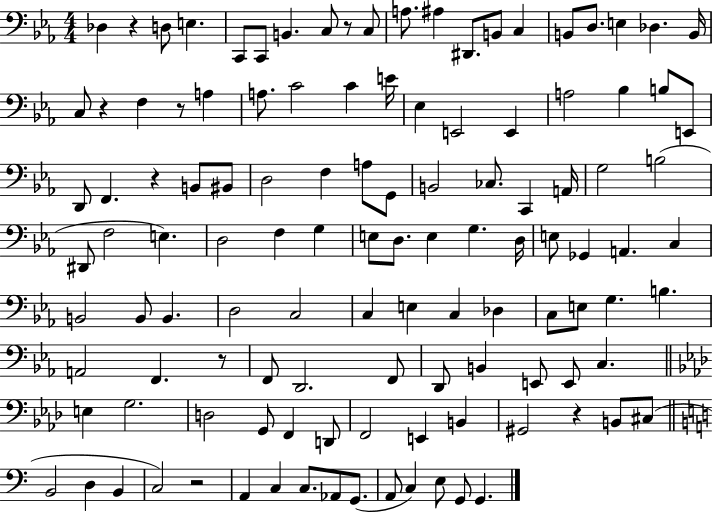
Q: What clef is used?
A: bass